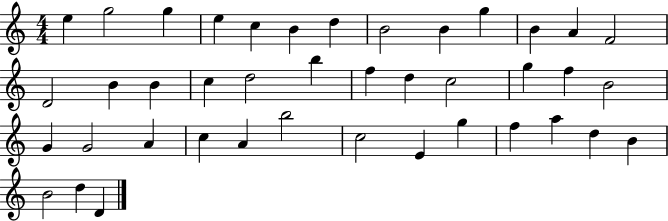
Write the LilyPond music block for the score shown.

{
  \clef treble
  \numericTimeSignature
  \time 4/4
  \key c \major
  e''4 g''2 g''4 | e''4 c''4 b'4 d''4 | b'2 b'4 g''4 | b'4 a'4 f'2 | \break d'2 b'4 b'4 | c''4 d''2 b''4 | f''4 d''4 c''2 | g''4 f''4 b'2 | \break g'4 g'2 a'4 | c''4 a'4 b''2 | c''2 e'4 g''4 | f''4 a''4 d''4 b'4 | \break b'2 d''4 d'4 | \bar "|."
}